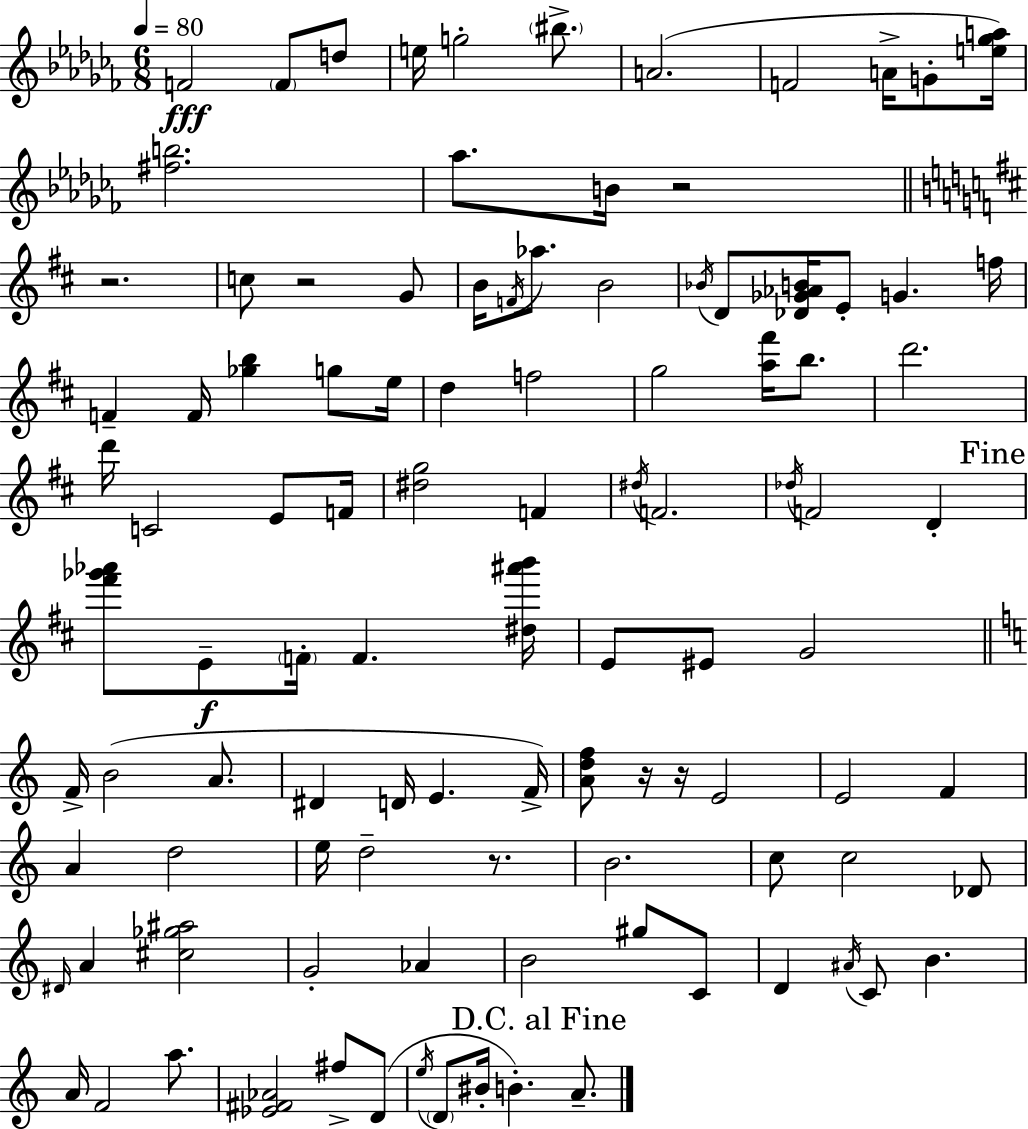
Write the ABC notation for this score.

X:1
T:
M:6/8
L:1/8
Q:1/4=80
K:Abm
!fff!=F4 =F =d | =e/2 .=g4 !accent!^b3/2 | (=A6 | =F4 !accent!=A/2 .=G [=e_g=a]/2) |
[^f=b]6 | a3/2 =B/2 z4 ||
K:Bm
z6 | =c z4 G | B/2 {/=F/2} _a3/2 B4 | {/_B/2} D [_D_G_A=B]/2 .E =G3 =f/2 |
!tenuto!=F2 =F/2 [_gb]2 =g e/2 | d2 =f4 | g4 [af']/2 b3/2 | d'6 |
d'/2 =C4 E =F/2 | [^dg]4 =F2 | {/^d/2} =F6 | {/_d/2} =F4 .=D2 "^Fine"|
[f'_g'_a'] !f!!tenuto!E .=F/2 =F3 [^d^a'b']/2 | E ^E G4 ||
K:Am
!accent!F/2 (B4 A3/2 | ^D2 =D/2 E3 !accent!F/2) | [Adf] z/2 z/2 E4 | E4 F2 |
A2 d4 | e/2 !tenuto!d4 z3/2 | B6 | c c4 _D |
{^D/2} A2 [^c_g^a]4 | .G4 _A2 | B4 ^g C | D2 {/^A/2} C B3 |
A/2 F4 a3/2 | [_E^F_A]4 !accent!^f (D | {/e/2} D .^B/2 .=B3) !tenuto!A3/2 "^D.C. al Fine"|]